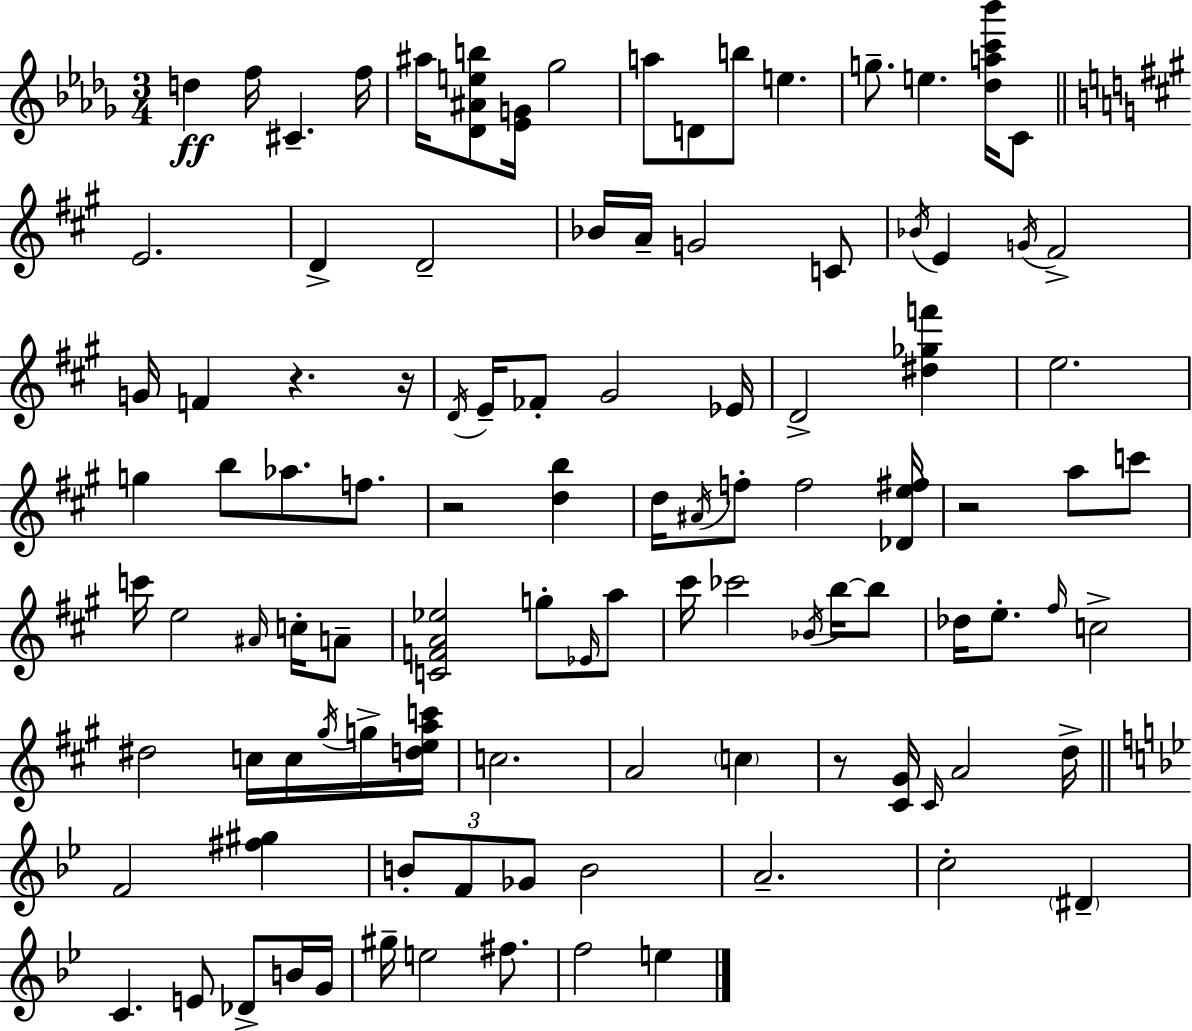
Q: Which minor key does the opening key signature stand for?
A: Bb minor